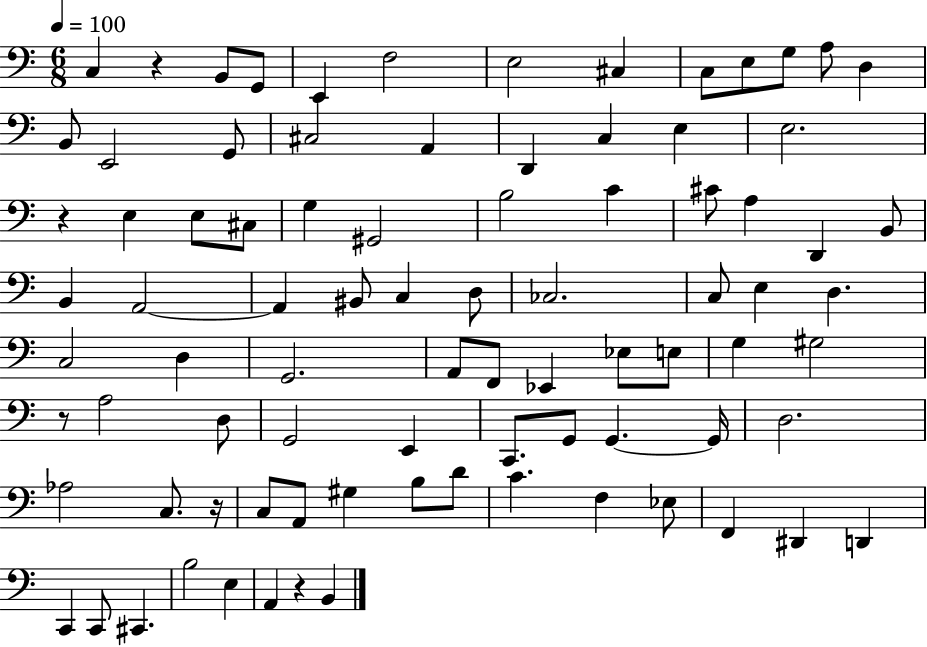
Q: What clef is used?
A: bass